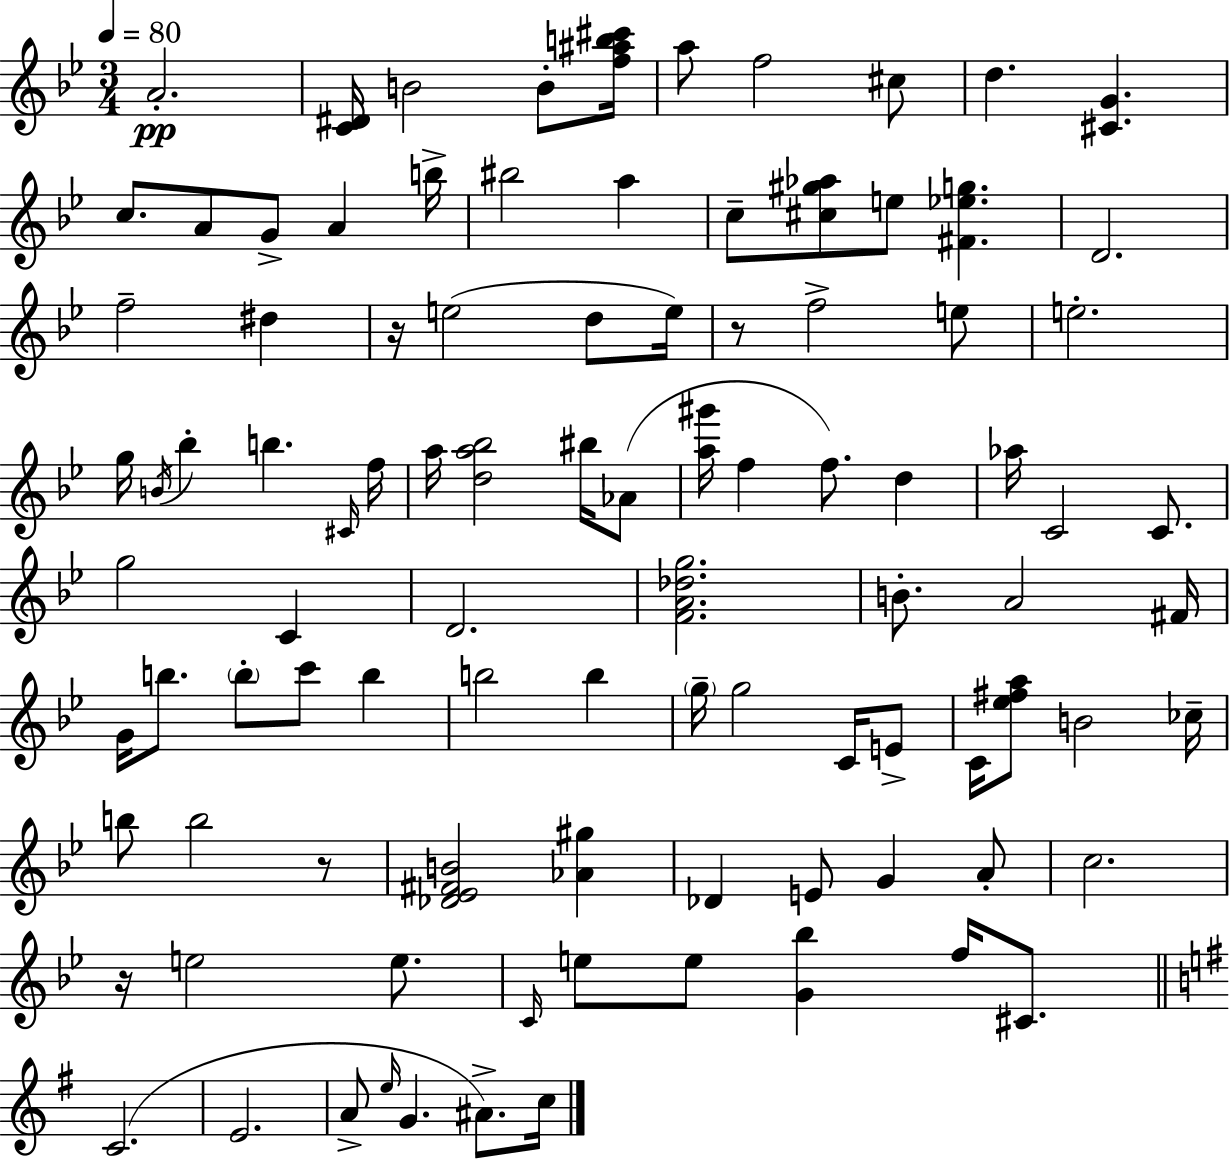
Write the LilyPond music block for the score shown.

{
  \clef treble
  \numericTimeSignature
  \time 3/4
  \key bes \major
  \tempo 4 = 80
  a'2.-.\pp | <c' dis'>16 b'2 b'8-. <f'' ais'' b'' cis'''>16 | a''8 f''2 cis''8 | d''4. <cis' g'>4. | \break c''8. a'8 g'8-> a'4 b''16-> | bis''2 a''4 | c''8-- <cis'' gis'' aes''>8 e''8 <fis' ees'' g''>4. | d'2. | \break f''2-- dis''4 | r16 e''2( d''8 e''16) | r8 f''2-> e''8 | e''2.-. | \break g''16 \acciaccatura { b'16 } bes''4-. b''4. \grace { cis'16 } f''16 | a''16 <d'' a'' bes''>2 bis''16 aes'8( | <a'' gis'''>16 f''4 f''8.) d''4 | aes''16 c'2 c'8. | \break g''2 c'4 | d'2. | <f' a' des'' g''>2. | b'8.-. a'2 fis'16 | \break g'16 b''8. \parenthesize b''8-. c'''8 b''4 | b''2 b''4 | \parenthesize g''16-- g''2 c'16 e'8-> | c'16 <ees'' fis'' a''>8 b'2 ces''16-- | \break b''8 b''2 r8 | <des' ees' fis' b'>2 <aes' gis''>4 | des'4 e'8 g'4 a'8-. | c''2. | \break r16 e''2 e''8. | \grace { c'16 } e''8 e''8 <g' bes''>4 f''16 cis'8. | \bar "||" \break \key e \minor c'2.( | e'2. | a'8-> \grace { e''16 } g'4. ais'8.->) c''16 | \bar "|."
}